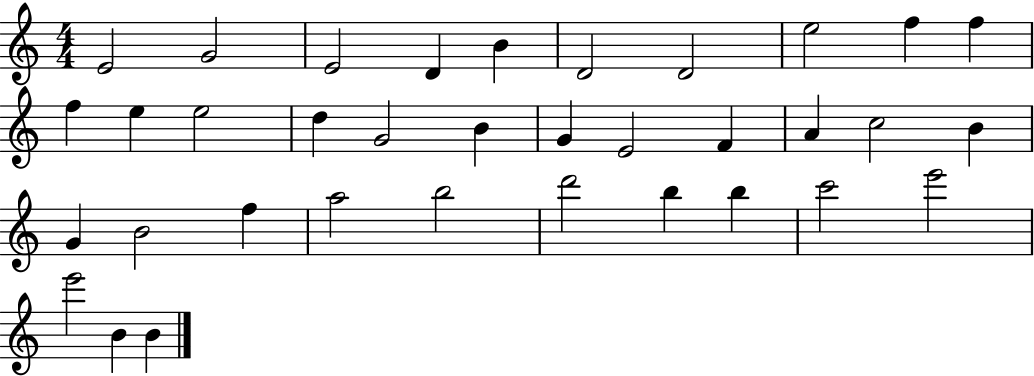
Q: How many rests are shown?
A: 0